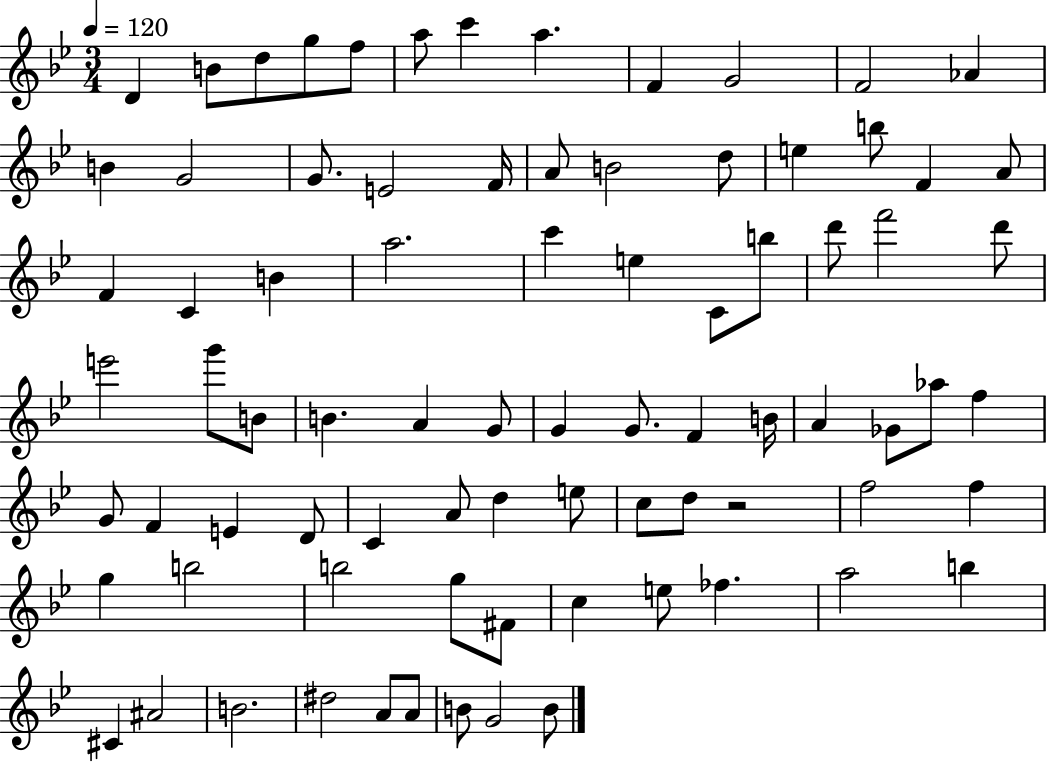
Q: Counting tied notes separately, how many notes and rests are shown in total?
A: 81